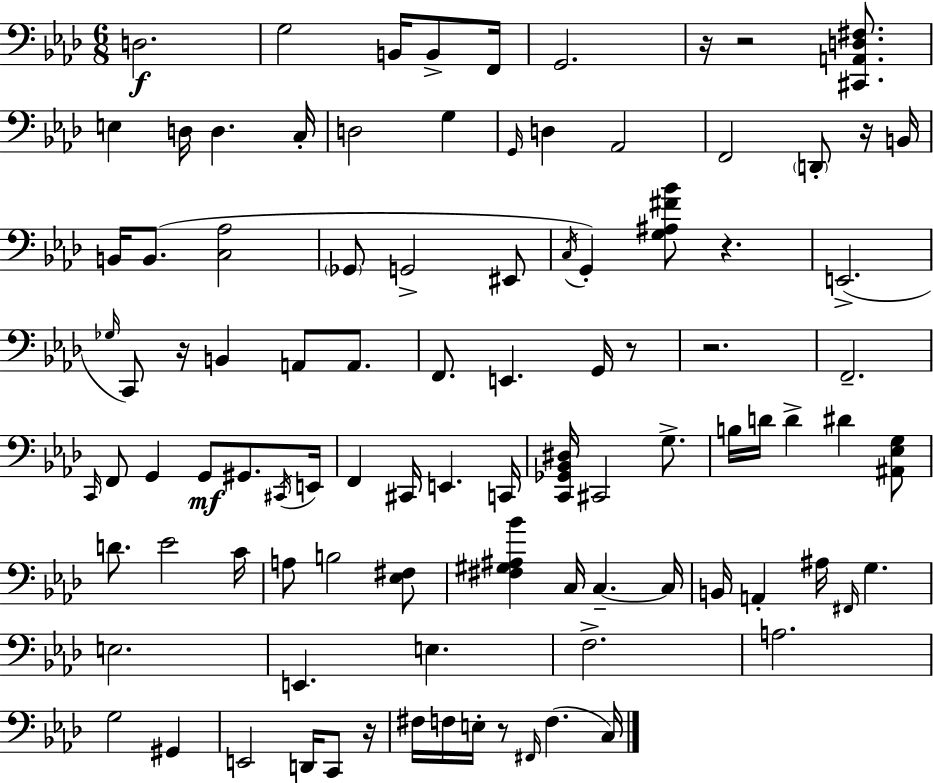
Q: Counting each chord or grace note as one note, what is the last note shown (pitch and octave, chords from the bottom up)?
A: C3